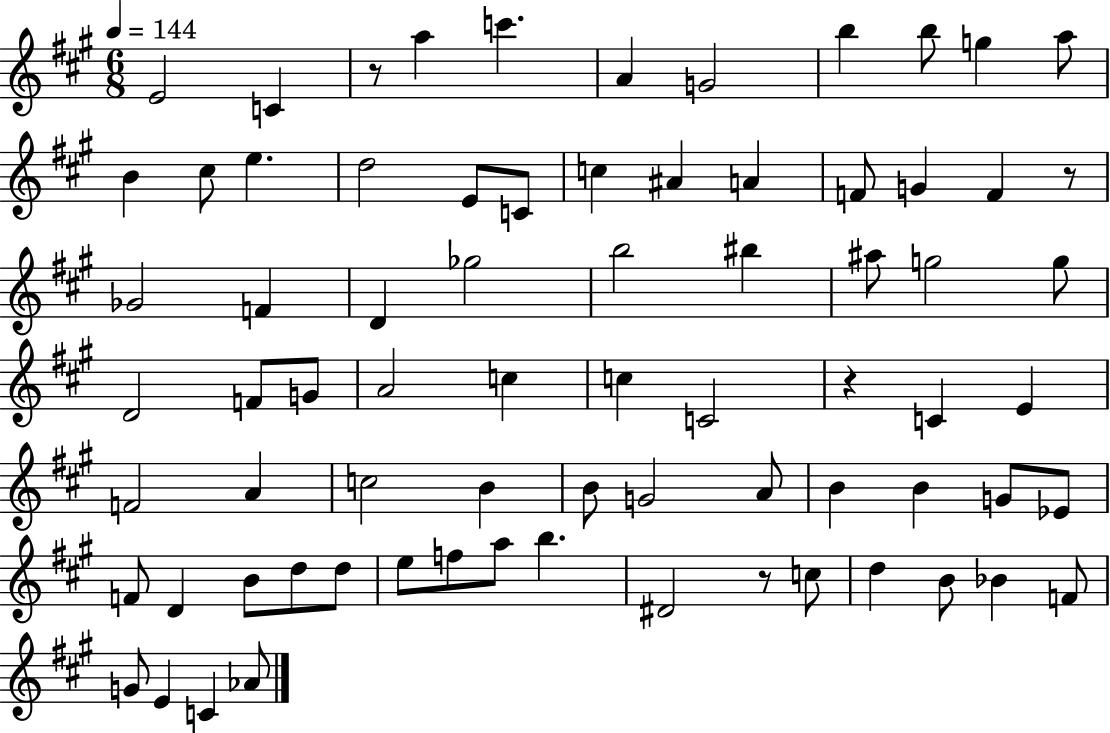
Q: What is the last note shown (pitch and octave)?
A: Ab4